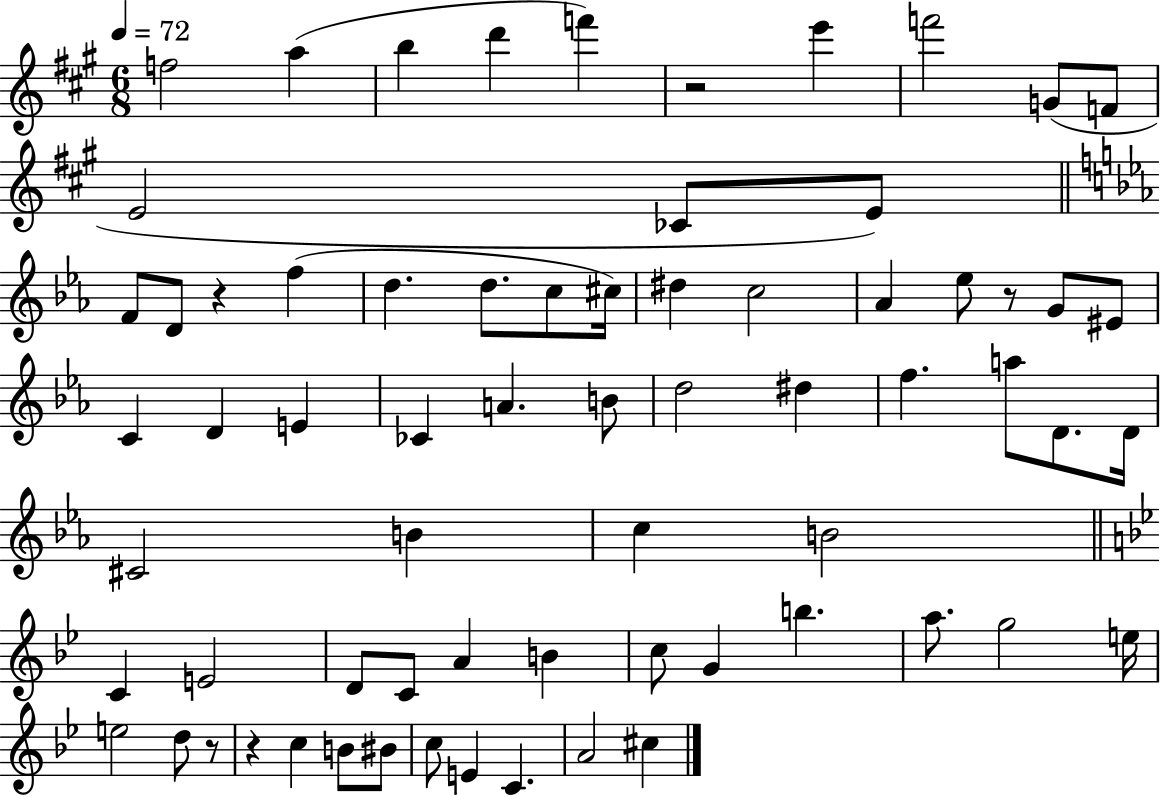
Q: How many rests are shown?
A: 5